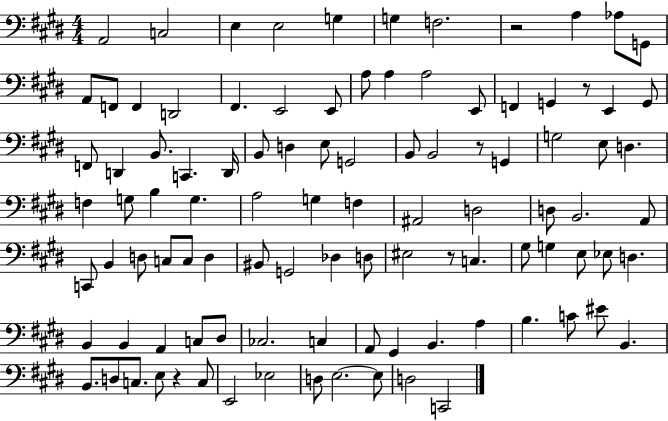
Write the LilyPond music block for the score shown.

{
  \clef bass
  \numericTimeSignature
  \time 4/4
  \key e \major
  a,2 c2 | e4 e2 g4 | g4 f2. | r2 a4 aes8 g,8 | \break a,8 f,8 f,4 d,2 | fis,4. e,2 e,8 | a8 a4 a2 e,8 | f,4 g,4 r8 e,4 g,8 | \break f,8 d,4 b,8. c,4. d,16 | b,8 d4 e8 g,2 | b,8 b,2 r8 g,4 | g2 e8 d4. | \break f4 g8 b4 g4. | a2 g4 f4 | ais,2 d2 | d8 b,2. a,8 | \break c,8 b,4 d8 c8 c8 d4 | bis,8 g,2 des4 d8 | eis2 r8 c4. | gis8 g4 e8 ees8 d4. | \break b,4 b,4 a,4 c8 dis8 | ces2. c4 | a,8 gis,4 b,4. a4 | b4. c'8 eis'8 b,4. | \break b,8. d8 c8. e8 r4 c8 | e,2 ees2 | d8 e2.~ e8 | d2 c,2 | \break \bar "|."
}